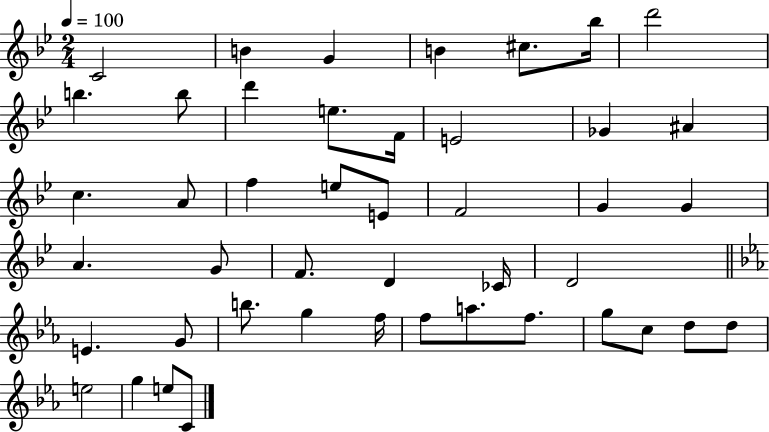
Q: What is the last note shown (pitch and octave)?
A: C4